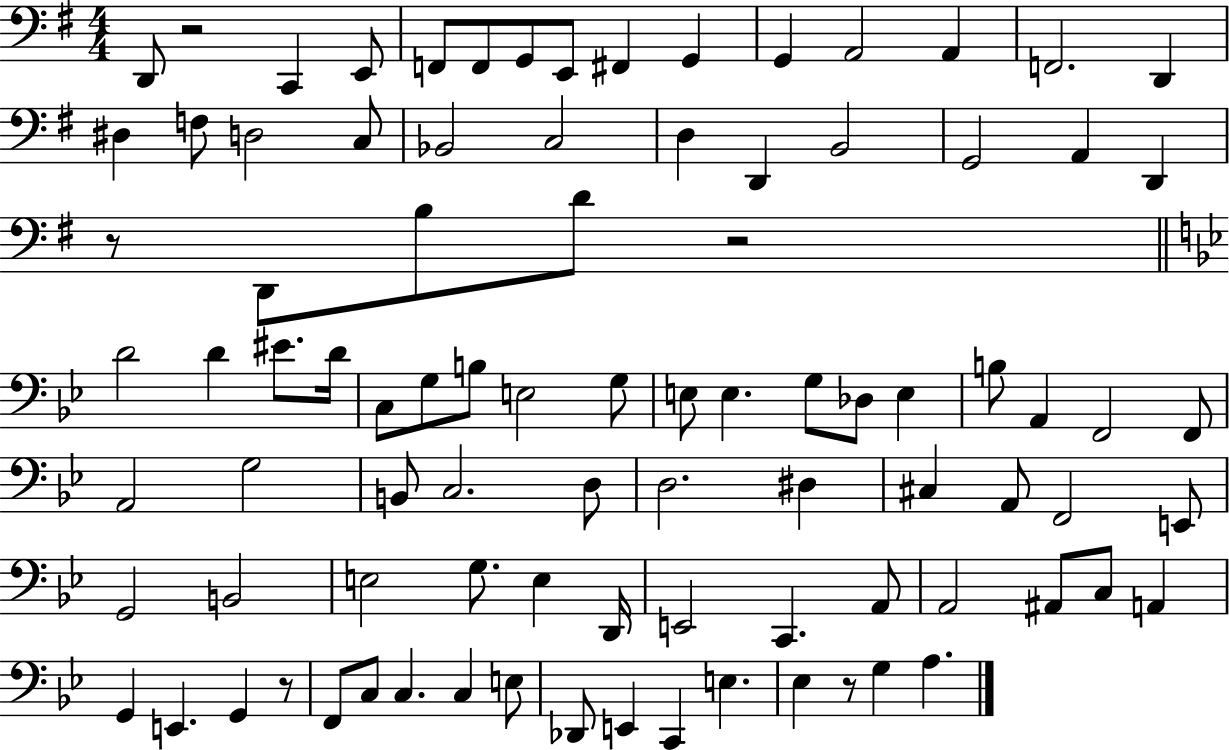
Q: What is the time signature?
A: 4/4